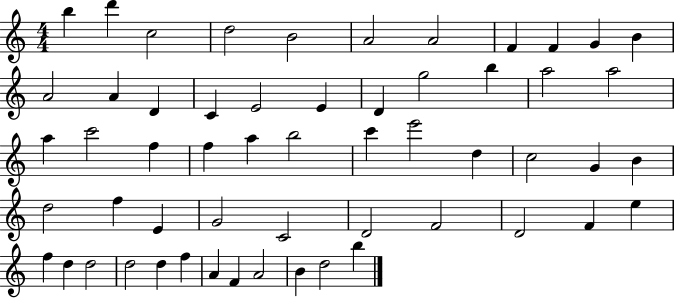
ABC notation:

X:1
T:
M:4/4
L:1/8
K:C
b2 d'2 c4 | d4 B4 | A4 A4 | F2 F2 G2 B2 |
A4 A2 D2 | C2 E4 E2 | D2 g4 b2 | a4 a4 |
a2 c'4 f2 | f2 a2 b4 | c'2 e'4 d2 | c4 G2 B2 |
d4 f2 E2 | G4 C4 | D4 F4 | D4 F2 e2 |
f2 d2 d4 | d4 d2 f2 | A2 F2 A4 | B2 d4 b2 |]